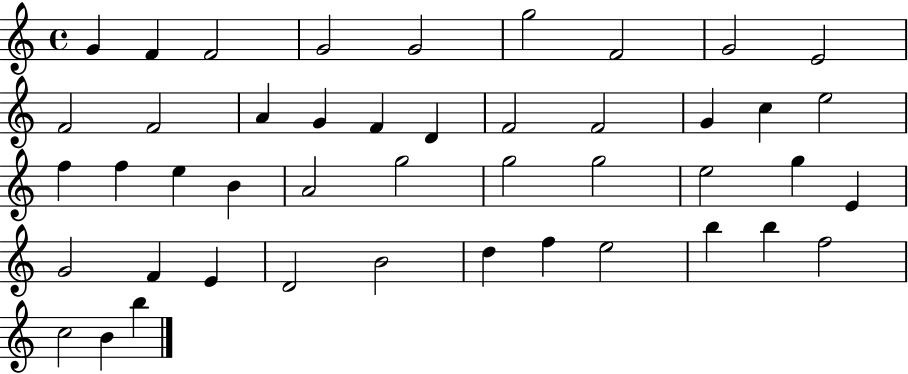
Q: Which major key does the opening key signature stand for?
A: C major